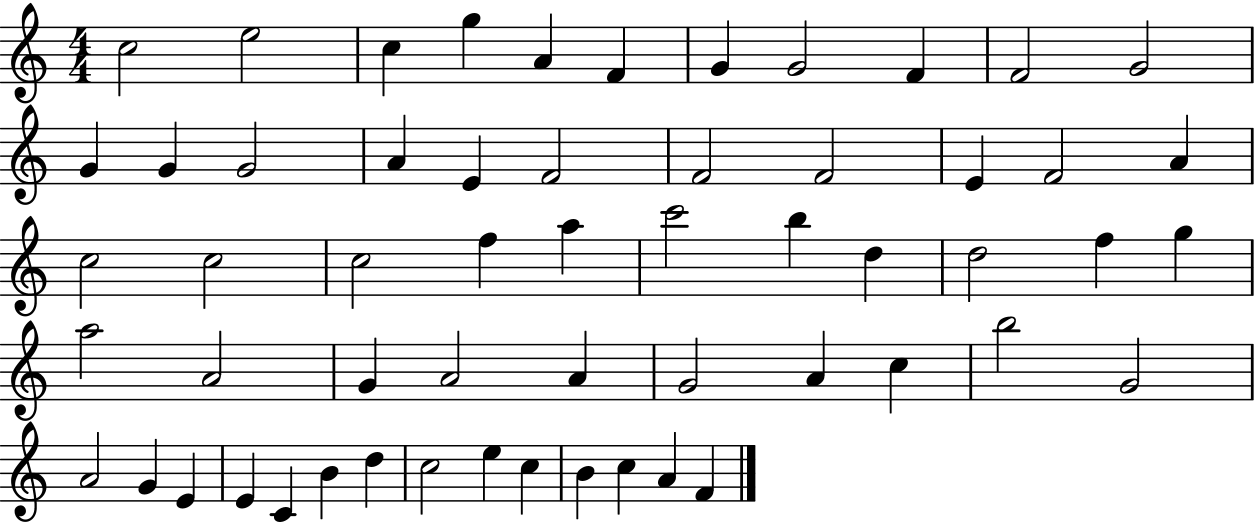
{
  \clef treble
  \numericTimeSignature
  \time 4/4
  \key c \major
  c''2 e''2 | c''4 g''4 a'4 f'4 | g'4 g'2 f'4 | f'2 g'2 | \break g'4 g'4 g'2 | a'4 e'4 f'2 | f'2 f'2 | e'4 f'2 a'4 | \break c''2 c''2 | c''2 f''4 a''4 | c'''2 b''4 d''4 | d''2 f''4 g''4 | \break a''2 a'2 | g'4 a'2 a'4 | g'2 a'4 c''4 | b''2 g'2 | \break a'2 g'4 e'4 | e'4 c'4 b'4 d''4 | c''2 e''4 c''4 | b'4 c''4 a'4 f'4 | \break \bar "|."
}